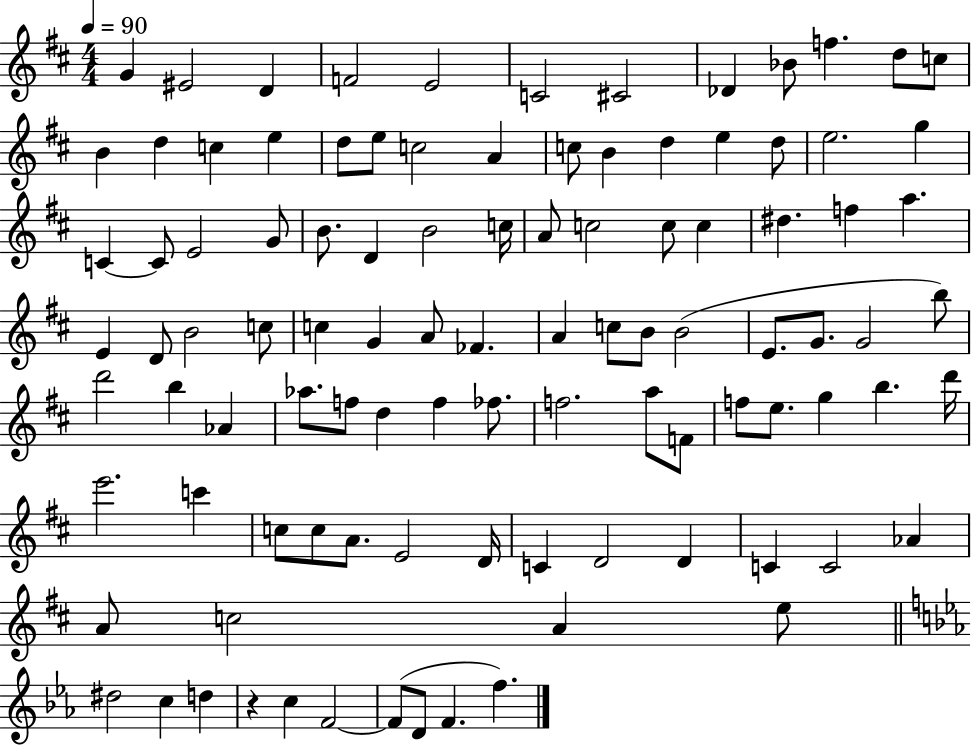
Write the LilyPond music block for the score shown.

{
  \clef treble
  \numericTimeSignature
  \time 4/4
  \key d \major
  \tempo 4 = 90
  g'4 eis'2 d'4 | f'2 e'2 | c'2 cis'2 | des'4 bes'8 f''4. d''8 c''8 | \break b'4 d''4 c''4 e''4 | d''8 e''8 c''2 a'4 | c''8 b'4 d''4 e''4 d''8 | e''2. g''4 | \break c'4~ c'8 e'2 g'8 | b'8. d'4 b'2 c''16 | a'8 c''2 c''8 c''4 | dis''4. f''4 a''4. | \break e'4 d'8 b'2 c''8 | c''4 g'4 a'8 fes'4. | a'4 c''8 b'8 b'2( | e'8. g'8. g'2 b''8) | \break d'''2 b''4 aes'4 | aes''8. f''8 d''4 f''4 fes''8. | f''2. a''8 f'8 | f''8 e''8. g''4 b''4. d'''16 | \break e'''2. c'''4 | c''8 c''8 a'8. e'2 d'16 | c'4 d'2 d'4 | c'4 c'2 aes'4 | \break a'8 c''2 a'4 e''8 | \bar "||" \break \key c \minor dis''2 c''4 d''4 | r4 c''4 f'2~ | f'8( d'8 f'4. f''4.) | \bar "|."
}